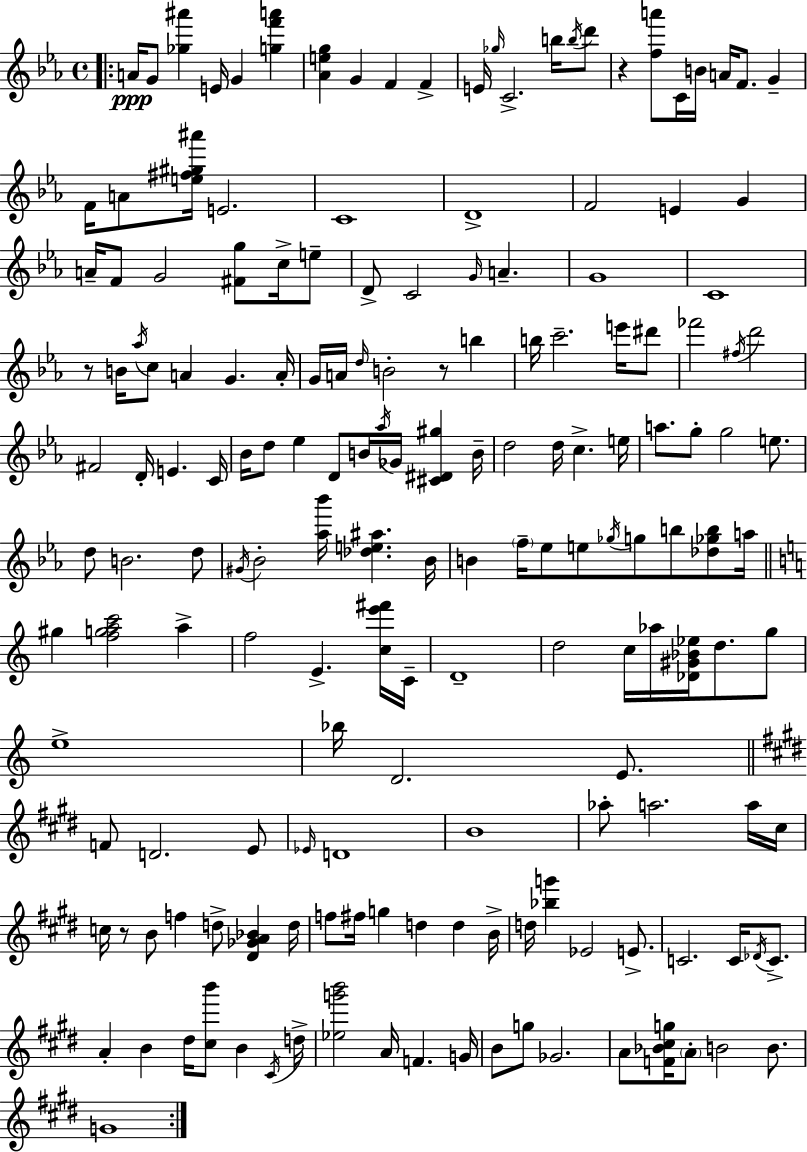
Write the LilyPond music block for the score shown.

{
  \clef treble
  \time 4/4
  \defaultTimeSignature
  \key c \minor
  \repeat volta 2 { \bar ".|:" a'16\ppp g'8 <ges'' ais'''>4 e'16 g'4 <g'' f''' a'''>4 | <aes' e'' g''>4 g'4 f'4 f'4-> | e'16 \grace { ges''16 } c'2.-> b''16 \acciaccatura { b''16 } d'''8 | r4 <f'' a'''>8 c'16 b'16 a'16 f'8. g'4-- | \break f'16 a'8 <e'' fis'' gis'' ais'''>16 e'2. | c'1 | d'1-> | f'2 e'4 g'4 | \break a'16-- f'8 g'2 <fis' g''>8 c''16-> e''8-- | d'8-> c'2 \grace { g'16 } a'4.-- | g'1 | c'1 | \break r8 b'16 \acciaccatura { aes''16 } c''8 a'4 g'4. a'16-. | g'16 a'16 \grace { d''16 } b'2-. r8 b''4 | b''16 c'''2.-- e'''16 dis'''8 | fes'''2 \acciaccatura { fis''16 } d'''2 | \break fis'2 d'16-. e'4. c'16 | bes'16 d''8 ees''4 d'8 b'16 \acciaccatura { aes''16 } ges'16 <cis' dis' gis''>4 b'16-- | d''2 d''16 c''4.-> e''16 | a''8. g''8-. g''2 e''8. | \break d''8 b'2. d''8 | \acciaccatura { gis'16 } bes'2-. <aes'' bes'''>16 <des'' e'' ais''>4. bes'16 | b'4 \parenthesize f''16-- ees''8 e''8 \acciaccatura { ges''16 } g''8 b''8 <des'' ges'' b''>8 a''16 | \bar "||" \break \key c \major gis''4 <f'' g'' a'' c'''>2 a''4-> | f''2 e'4.-> <c'' e''' fis'''>16 c'16-- | d'1-- | d''2 c''16 aes''16 <des' gis' bes' ees''>16 d''8. g''8 | \break e''1-> | bes''16 d'2. e'8. | \bar "||" \break \key e \major f'8 d'2. e'8 | \grace { ees'16 } d'1 | b'1 | aes''8-. a''2. a''16 cis''16 | \break c''16 r8 b'8 f''4 d''8-> <dis' ges' a' bes'>4 d''16 | f''8 fis''16 g''4 d''4 d''4 b'16-> | d''16 <bes'' g'''>4 ees'2 e'8.-> | c'2. c'16 \acciaccatura { des'16 } c'8.-> | \break a'4-. b'4 dis''16 <cis'' b'''>8 b'4 \acciaccatura { cis'16 } d''16-> | <ees'' g''' b'''>2 a'16 f'4. g'16 | b'8 g''8 ges'2. | a'8 <f' bes' cis'' g''>16 \parenthesize a'8-. b'2 b'8. | \break g'1 | }
}